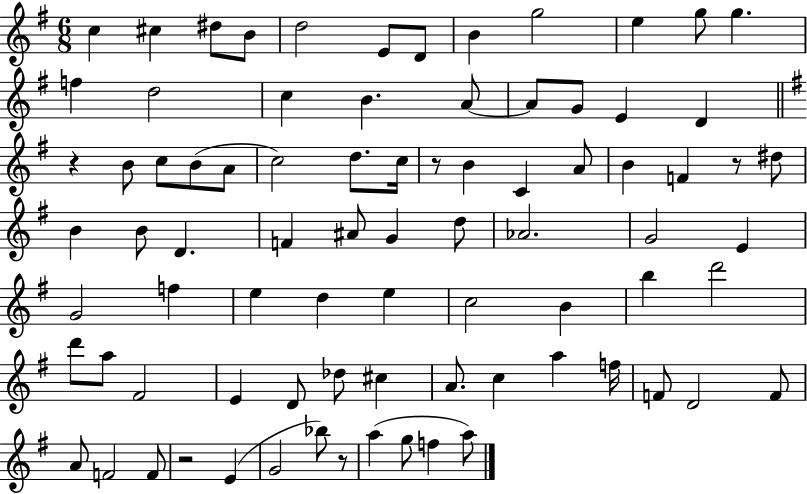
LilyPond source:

{
  \clef treble
  \numericTimeSignature
  \time 6/8
  \key g \major
  c''4 cis''4 dis''8 b'8 | d''2 e'8 d'8 | b'4 g''2 | e''4 g''8 g''4. | \break f''4 d''2 | c''4 b'4. a'8~ | a'8 g'8 e'4 d'4 | \bar "||" \break \key e \minor r4 b'8 c''8 b'8( a'8 | c''2) d''8. c''16 | r8 b'4 c'4 a'8 | b'4 f'4 r8 dis''8 | \break b'4 b'8 d'4. | f'4 ais'8 g'4 d''8 | aes'2. | g'2 e'4 | \break g'2 f''4 | e''4 d''4 e''4 | c''2 b'4 | b''4 d'''2 | \break d'''8 a''8 fis'2 | e'4 d'8 des''8 cis''4 | a'8. c''4 a''4 f''16 | f'8 d'2 f'8 | \break a'8 f'2 f'8 | r2 e'4( | g'2 bes''8) r8 | a''4( g''8 f''4 a''8) | \break \bar "|."
}